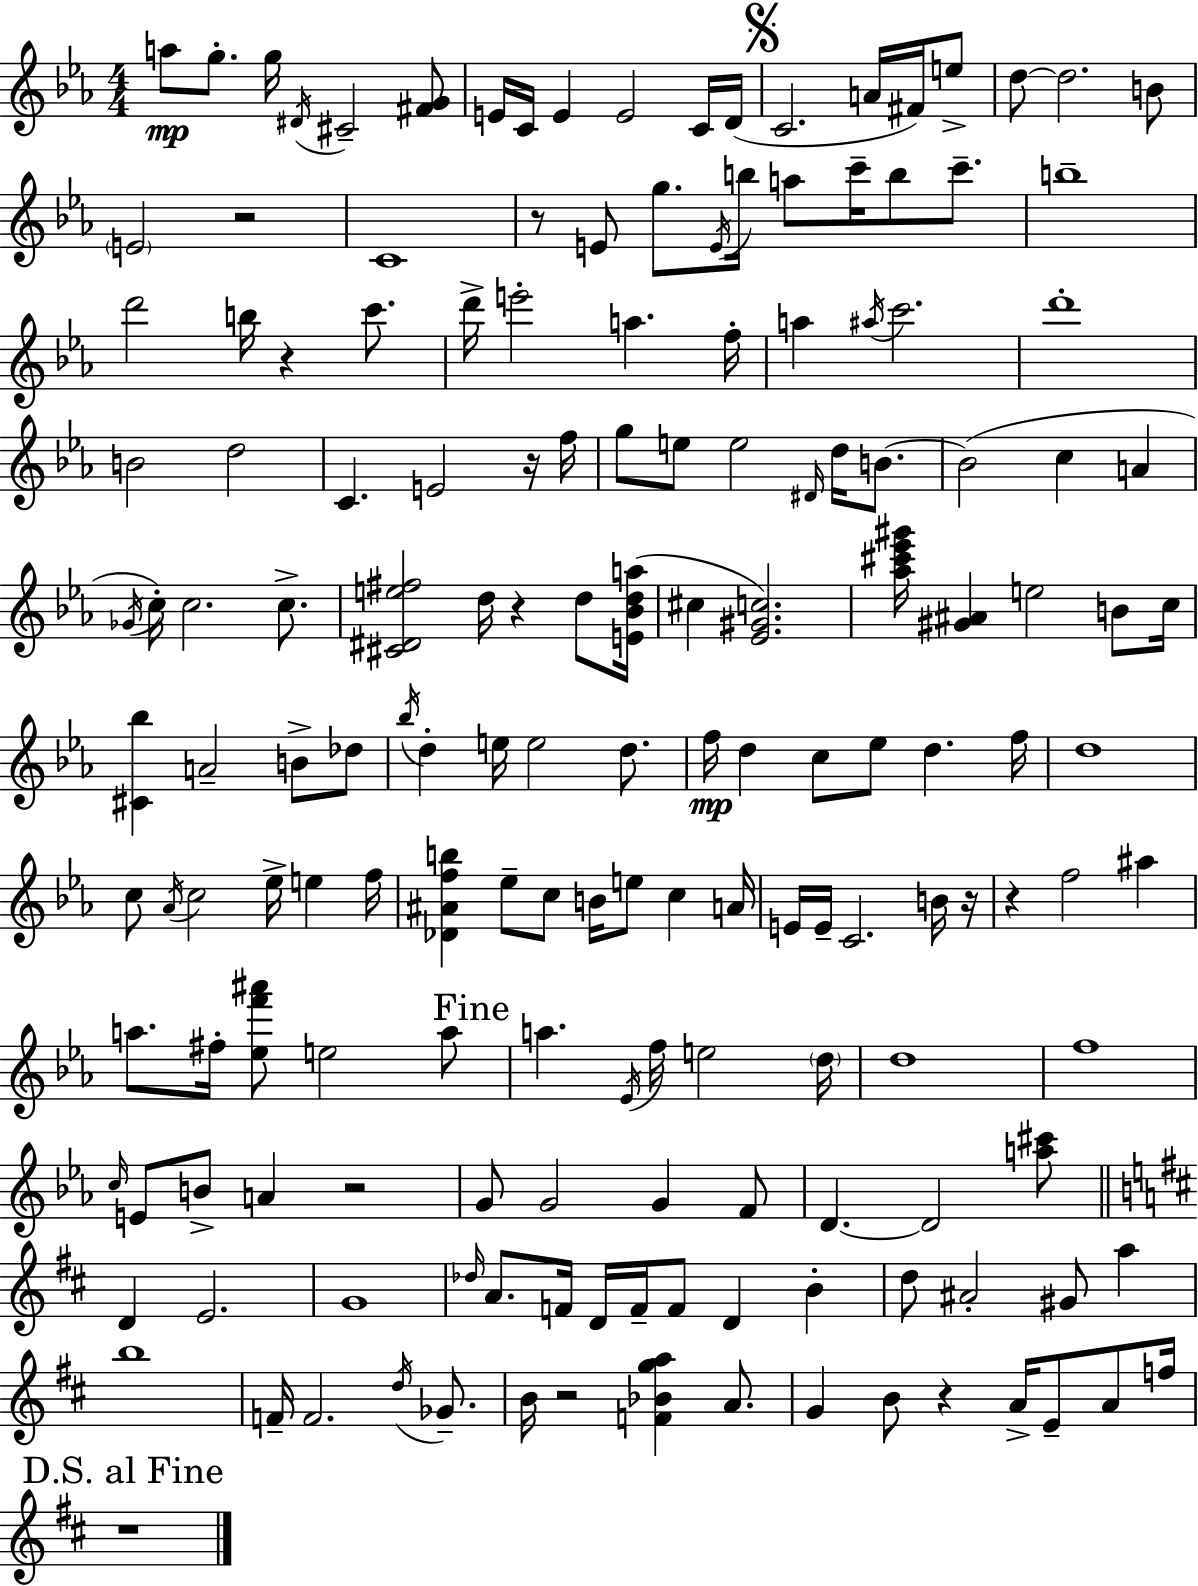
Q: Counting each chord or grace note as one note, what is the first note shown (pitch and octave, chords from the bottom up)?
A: A5